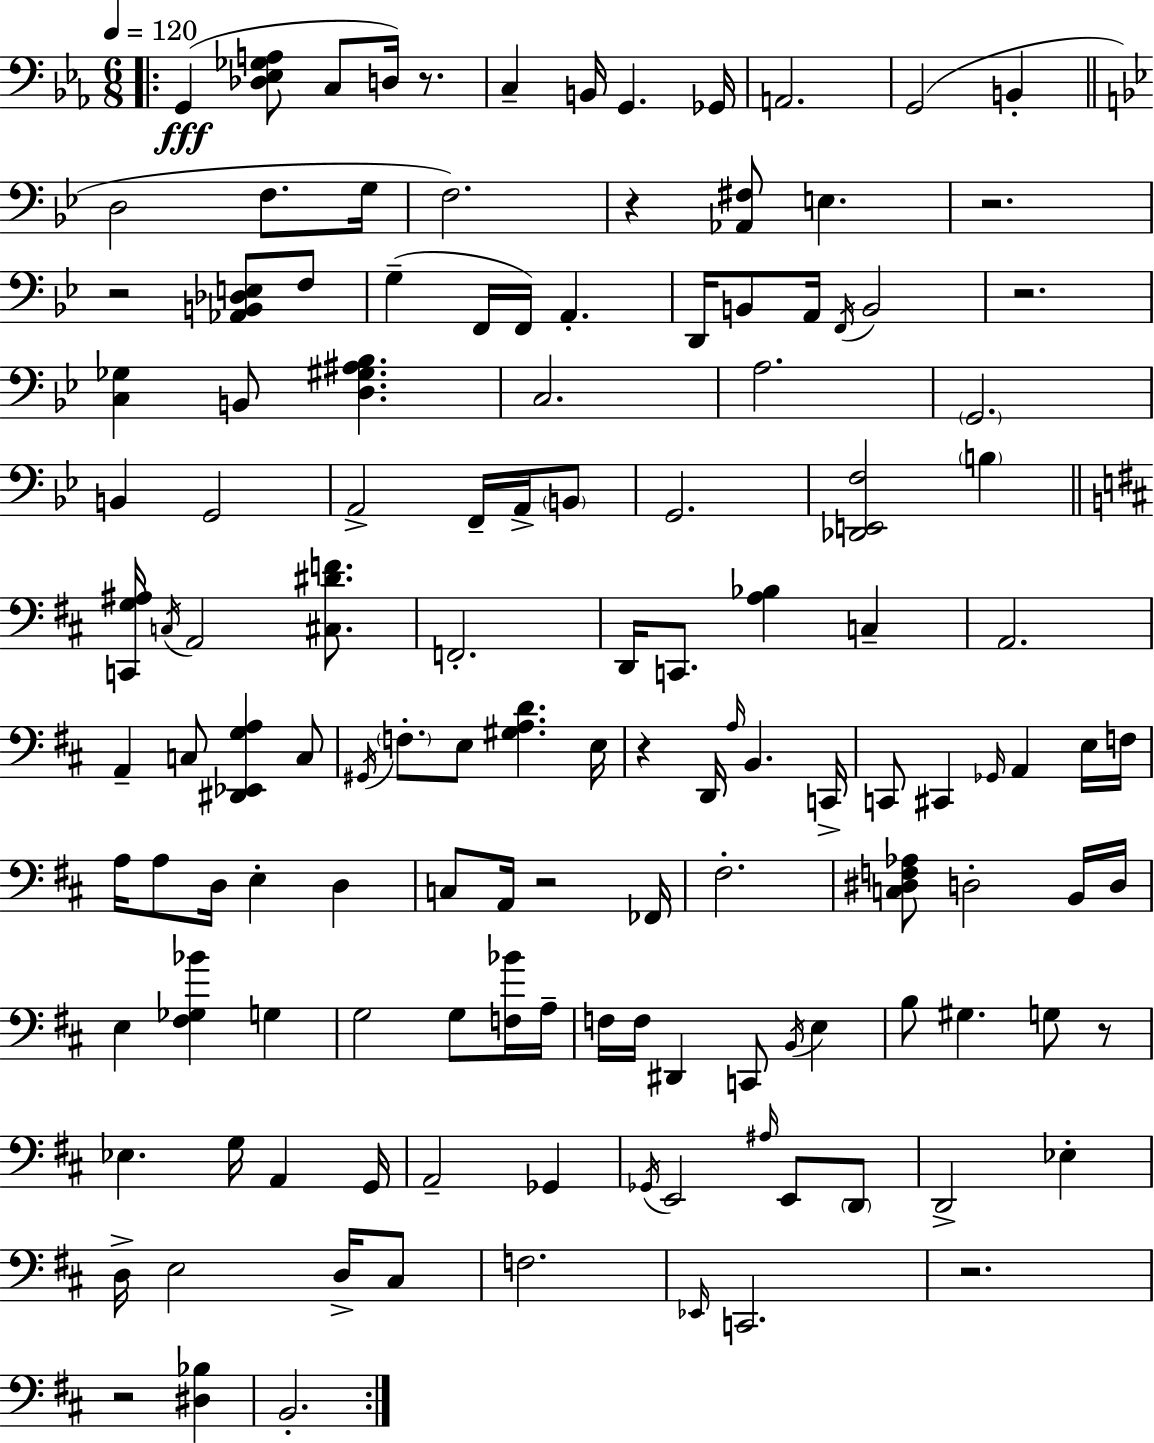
{
  \clef bass
  \numericTimeSignature
  \time 6/8
  \key ees \major
  \tempo 4 = 120
  \repeat volta 2 { \bar ".|:" g,4(\fff <des ees ges a>8 c8 d16) r8. | c4-- b,16 g,4. ges,16 | a,2. | g,2( b,4-. | \break \bar "||" \break \key g \minor d2 f8. g16 | f2.) | r4 <aes, fis>8 e4. | r2. | \break r2 <aes, b, des e>8 f8 | g4--( f,16 f,16) a,4.-. | d,16 b,8 a,16 \acciaccatura { f,16 } b,2 | r2. | \break <c ges>4 b,8 <d gis ais bes>4. | c2. | a2. | \parenthesize g,2. | \break b,4 g,2 | a,2-> f,16-- a,16-> \parenthesize b,8 | g,2. | <des, e, f>2 \parenthesize b4 | \break \bar "||" \break \key b \minor <c, g ais>16 \acciaccatura { c16 } a,2 <cis dis' f'>8. | f,2.-. | d,16 c,8. <a bes>4 c4-- | a,2. | \break a,4-- c8 <dis, ees, g a>4 c8 | \acciaccatura { gis,16 } \parenthesize f8.-. e8 <gis a d'>4. e16 | r4 d,16 \grace { a16 } b,4. c,16-> | c,8 cis,4 \grace { ges,16 } a,4 e16 f16 | \break a16 a8 d16 e4-. d4 | c8 a,16 r2 fes,16 | fis2.-. | <c dis f aes>8 d2-. b,16 d16 | \break e4 <fis ges bes'>4 g4 | g2 g8 <f bes'>16 a16-- | f16 f16 dis,4 c,8 \acciaccatura { b,16 } e4 | b8 gis4. g8 r8 | \break ees4. g16 a,4 g,16 | a,2-- ges,4 | \acciaccatura { ges,16 } e,2 \grace { ais16 } e,8 \parenthesize d,8 | d,2-> ees4-. | \break d16-> e2 d16-> cis8 | f2. | \grace { ees,16 } c,2. | r2. | \break r2 <dis bes>4 | b,2.-. | }
}